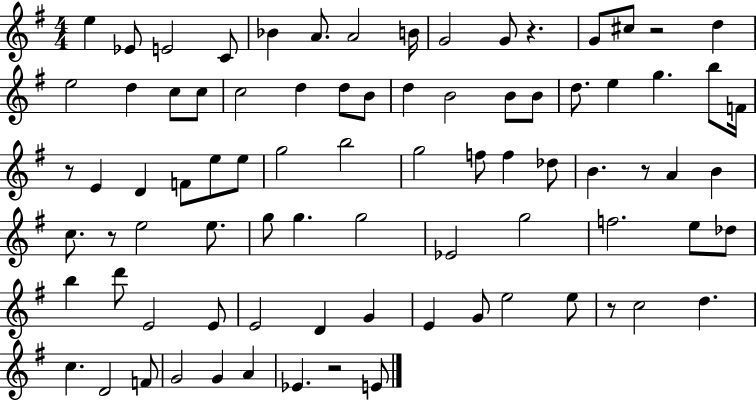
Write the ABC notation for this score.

X:1
T:
M:4/4
L:1/8
K:G
e2 _E =E4 C | _B2 A3/2 A4 =B/2 | G4 G z3 | G ^c z4 d2 |
e4 d2 c c | c4 d2 d B | d2 B4 B B | d3/2 e2 g3 b =F/2 |
z E2 D2 =F e e | g4 b4 | g4 =f =f2 _d | B3 z A2 B2 |
c3/2 z e4 e3/2 | g g3 g4 | _E4 g4 | =f6 e _d |
b2 d' E4 E | E4 D2 G2 | E2 G e4 e | z c4 d3 |
c3 D4 =F | G4 G2 A2 | _E3 z4 =E |]